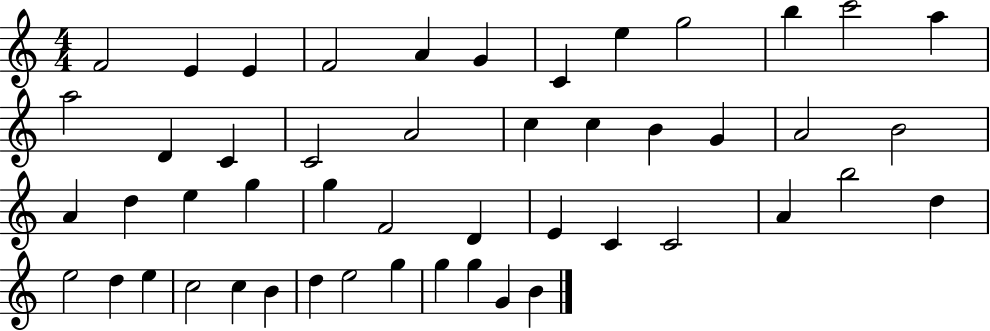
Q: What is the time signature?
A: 4/4